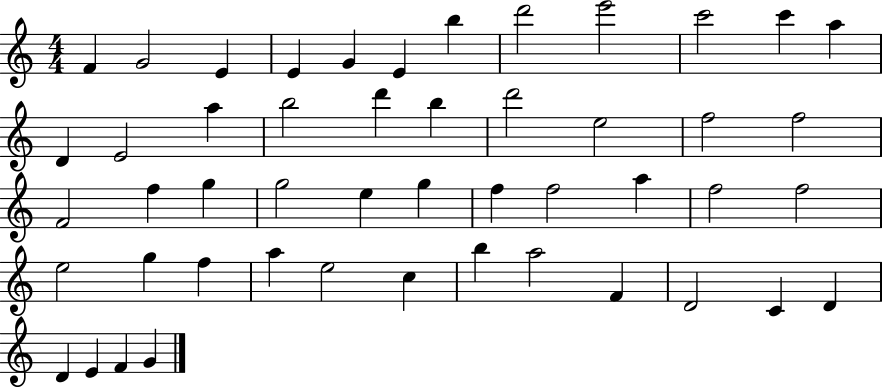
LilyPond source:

{
  \clef treble
  \numericTimeSignature
  \time 4/4
  \key c \major
  f'4 g'2 e'4 | e'4 g'4 e'4 b''4 | d'''2 e'''2 | c'''2 c'''4 a''4 | \break d'4 e'2 a''4 | b''2 d'''4 b''4 | d'''2 e''2 | f''2 f''2 | \break f'2 f''4 g''4 | g''2 e''4 g''4 | f''4 f''2 a''4 | f''2 f''2 | \break e''2 g''4 f''4 | a''4 e''2 c''4 | b''4 a''2 f'4 | d'2 c'4 d'4 | \break d'4 e'4 f'4 g'4 | \bar "|."
}